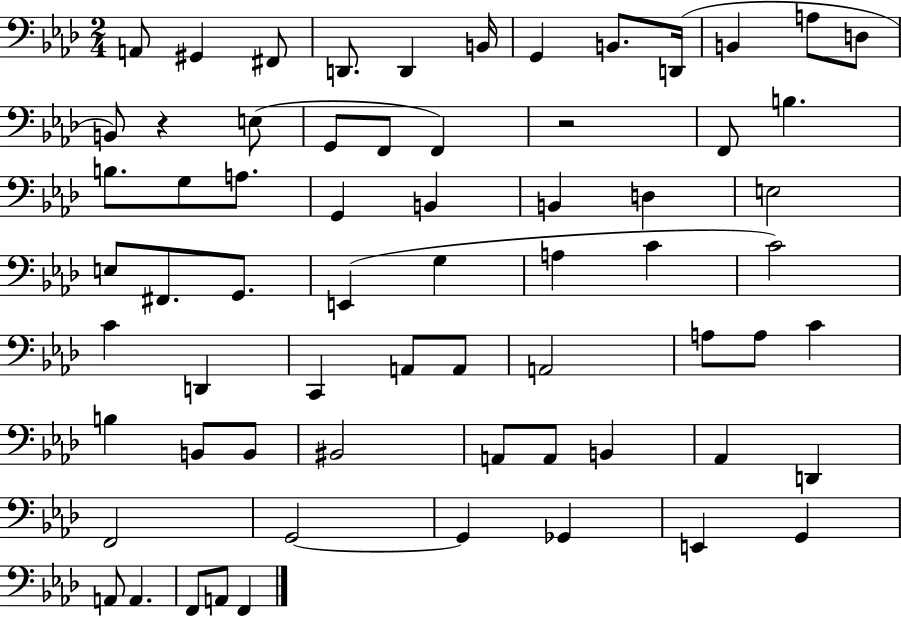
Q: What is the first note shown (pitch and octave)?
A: A2